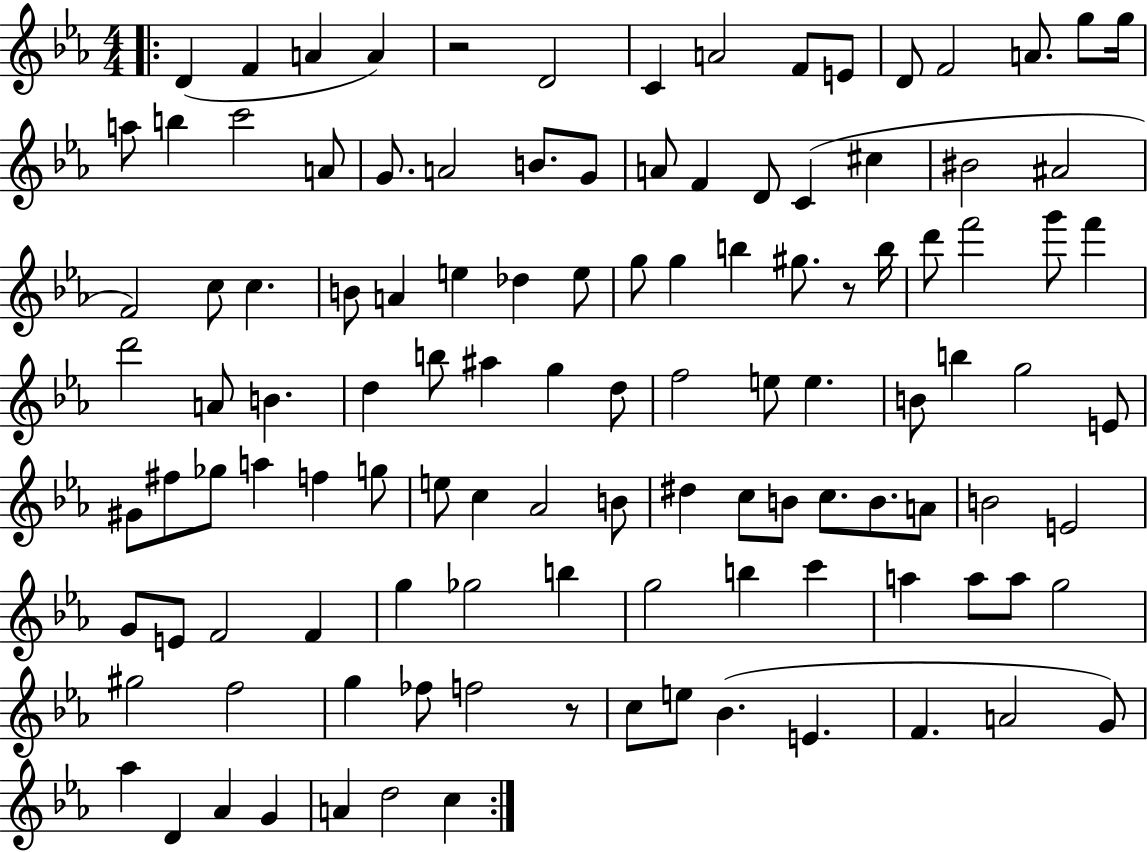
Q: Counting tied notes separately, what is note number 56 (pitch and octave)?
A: E5